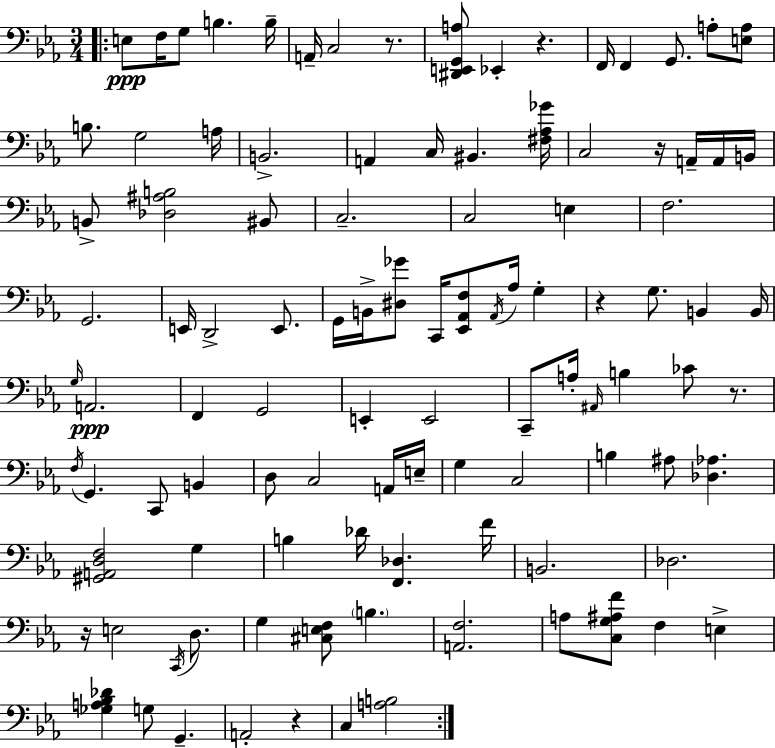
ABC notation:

X:1
T:
M:3/4
L:1/8
K:Cm clef=bass
|: !ppp!=E, F,/2 G, =B,3 !tenuto!=B,/2 | !tenuto!=A,,/2 C,4 z3/2 | [^D,,=E,,G,,=A,] ._E,,2 z3 | F,,/2 F,,2 G,,3/2 .=A, [=E,=A,] |
=B,3/2 G,4 =A,/2 | !accent!=B,,6 | =A,,2 C,/2 ^B,,3 [^F,_A,_G]/2 | C,4 z/2 !tenuto!=A,,/2 =A,,/2 =B,,/2 |
!accent!=B,, [_D,^A,=B,]4 ^B,, | !tenuto!C,6 | C,4 =E,2 | F,6 |
G,,6 | =E,,/2 !accent!D,,4 =E,,3/2 | G,,/2 !accent!=B,,/2 [^D,_G] C,,/2 [E,,A,,F,] {/A,,/2} A,/2 .=G,2 | z2 G,3/2 =B,,2 =B,,/2 |
{G,/2} !ppp!=A,,6 | F,,2 G,,4 | .=E,,2 =E,,4 | !tenuto!C,, .=A,/2 {^A,,/2} =B,2 _C z3/2 |
{/F,/2} G,,3 C,, =B,,2 | D, C,4 =A,,/2 !tenuto!=E,/2 | G,2 C,4 | =B,2 ^A, [_D,_A,]3 |
[^G,,=A,,D,F,]4 =G,2 | =B,2 _D/2 [F,,_D,]3 F/2 | =B,,6 | _D,6 |
z/2 =E,4 {/C,,/2} D,3/2 | G,2 [^C,=E,F,] =B,3 | [=A,,F,]6 | =A, [C,G,^A,F] F,2 !accent!=E,2 |
[_G,=A,B,_D]2 =G, !tenuto!=G,,3 | .=A,,4 z2 | C,2 [=A,=B,]4 :|